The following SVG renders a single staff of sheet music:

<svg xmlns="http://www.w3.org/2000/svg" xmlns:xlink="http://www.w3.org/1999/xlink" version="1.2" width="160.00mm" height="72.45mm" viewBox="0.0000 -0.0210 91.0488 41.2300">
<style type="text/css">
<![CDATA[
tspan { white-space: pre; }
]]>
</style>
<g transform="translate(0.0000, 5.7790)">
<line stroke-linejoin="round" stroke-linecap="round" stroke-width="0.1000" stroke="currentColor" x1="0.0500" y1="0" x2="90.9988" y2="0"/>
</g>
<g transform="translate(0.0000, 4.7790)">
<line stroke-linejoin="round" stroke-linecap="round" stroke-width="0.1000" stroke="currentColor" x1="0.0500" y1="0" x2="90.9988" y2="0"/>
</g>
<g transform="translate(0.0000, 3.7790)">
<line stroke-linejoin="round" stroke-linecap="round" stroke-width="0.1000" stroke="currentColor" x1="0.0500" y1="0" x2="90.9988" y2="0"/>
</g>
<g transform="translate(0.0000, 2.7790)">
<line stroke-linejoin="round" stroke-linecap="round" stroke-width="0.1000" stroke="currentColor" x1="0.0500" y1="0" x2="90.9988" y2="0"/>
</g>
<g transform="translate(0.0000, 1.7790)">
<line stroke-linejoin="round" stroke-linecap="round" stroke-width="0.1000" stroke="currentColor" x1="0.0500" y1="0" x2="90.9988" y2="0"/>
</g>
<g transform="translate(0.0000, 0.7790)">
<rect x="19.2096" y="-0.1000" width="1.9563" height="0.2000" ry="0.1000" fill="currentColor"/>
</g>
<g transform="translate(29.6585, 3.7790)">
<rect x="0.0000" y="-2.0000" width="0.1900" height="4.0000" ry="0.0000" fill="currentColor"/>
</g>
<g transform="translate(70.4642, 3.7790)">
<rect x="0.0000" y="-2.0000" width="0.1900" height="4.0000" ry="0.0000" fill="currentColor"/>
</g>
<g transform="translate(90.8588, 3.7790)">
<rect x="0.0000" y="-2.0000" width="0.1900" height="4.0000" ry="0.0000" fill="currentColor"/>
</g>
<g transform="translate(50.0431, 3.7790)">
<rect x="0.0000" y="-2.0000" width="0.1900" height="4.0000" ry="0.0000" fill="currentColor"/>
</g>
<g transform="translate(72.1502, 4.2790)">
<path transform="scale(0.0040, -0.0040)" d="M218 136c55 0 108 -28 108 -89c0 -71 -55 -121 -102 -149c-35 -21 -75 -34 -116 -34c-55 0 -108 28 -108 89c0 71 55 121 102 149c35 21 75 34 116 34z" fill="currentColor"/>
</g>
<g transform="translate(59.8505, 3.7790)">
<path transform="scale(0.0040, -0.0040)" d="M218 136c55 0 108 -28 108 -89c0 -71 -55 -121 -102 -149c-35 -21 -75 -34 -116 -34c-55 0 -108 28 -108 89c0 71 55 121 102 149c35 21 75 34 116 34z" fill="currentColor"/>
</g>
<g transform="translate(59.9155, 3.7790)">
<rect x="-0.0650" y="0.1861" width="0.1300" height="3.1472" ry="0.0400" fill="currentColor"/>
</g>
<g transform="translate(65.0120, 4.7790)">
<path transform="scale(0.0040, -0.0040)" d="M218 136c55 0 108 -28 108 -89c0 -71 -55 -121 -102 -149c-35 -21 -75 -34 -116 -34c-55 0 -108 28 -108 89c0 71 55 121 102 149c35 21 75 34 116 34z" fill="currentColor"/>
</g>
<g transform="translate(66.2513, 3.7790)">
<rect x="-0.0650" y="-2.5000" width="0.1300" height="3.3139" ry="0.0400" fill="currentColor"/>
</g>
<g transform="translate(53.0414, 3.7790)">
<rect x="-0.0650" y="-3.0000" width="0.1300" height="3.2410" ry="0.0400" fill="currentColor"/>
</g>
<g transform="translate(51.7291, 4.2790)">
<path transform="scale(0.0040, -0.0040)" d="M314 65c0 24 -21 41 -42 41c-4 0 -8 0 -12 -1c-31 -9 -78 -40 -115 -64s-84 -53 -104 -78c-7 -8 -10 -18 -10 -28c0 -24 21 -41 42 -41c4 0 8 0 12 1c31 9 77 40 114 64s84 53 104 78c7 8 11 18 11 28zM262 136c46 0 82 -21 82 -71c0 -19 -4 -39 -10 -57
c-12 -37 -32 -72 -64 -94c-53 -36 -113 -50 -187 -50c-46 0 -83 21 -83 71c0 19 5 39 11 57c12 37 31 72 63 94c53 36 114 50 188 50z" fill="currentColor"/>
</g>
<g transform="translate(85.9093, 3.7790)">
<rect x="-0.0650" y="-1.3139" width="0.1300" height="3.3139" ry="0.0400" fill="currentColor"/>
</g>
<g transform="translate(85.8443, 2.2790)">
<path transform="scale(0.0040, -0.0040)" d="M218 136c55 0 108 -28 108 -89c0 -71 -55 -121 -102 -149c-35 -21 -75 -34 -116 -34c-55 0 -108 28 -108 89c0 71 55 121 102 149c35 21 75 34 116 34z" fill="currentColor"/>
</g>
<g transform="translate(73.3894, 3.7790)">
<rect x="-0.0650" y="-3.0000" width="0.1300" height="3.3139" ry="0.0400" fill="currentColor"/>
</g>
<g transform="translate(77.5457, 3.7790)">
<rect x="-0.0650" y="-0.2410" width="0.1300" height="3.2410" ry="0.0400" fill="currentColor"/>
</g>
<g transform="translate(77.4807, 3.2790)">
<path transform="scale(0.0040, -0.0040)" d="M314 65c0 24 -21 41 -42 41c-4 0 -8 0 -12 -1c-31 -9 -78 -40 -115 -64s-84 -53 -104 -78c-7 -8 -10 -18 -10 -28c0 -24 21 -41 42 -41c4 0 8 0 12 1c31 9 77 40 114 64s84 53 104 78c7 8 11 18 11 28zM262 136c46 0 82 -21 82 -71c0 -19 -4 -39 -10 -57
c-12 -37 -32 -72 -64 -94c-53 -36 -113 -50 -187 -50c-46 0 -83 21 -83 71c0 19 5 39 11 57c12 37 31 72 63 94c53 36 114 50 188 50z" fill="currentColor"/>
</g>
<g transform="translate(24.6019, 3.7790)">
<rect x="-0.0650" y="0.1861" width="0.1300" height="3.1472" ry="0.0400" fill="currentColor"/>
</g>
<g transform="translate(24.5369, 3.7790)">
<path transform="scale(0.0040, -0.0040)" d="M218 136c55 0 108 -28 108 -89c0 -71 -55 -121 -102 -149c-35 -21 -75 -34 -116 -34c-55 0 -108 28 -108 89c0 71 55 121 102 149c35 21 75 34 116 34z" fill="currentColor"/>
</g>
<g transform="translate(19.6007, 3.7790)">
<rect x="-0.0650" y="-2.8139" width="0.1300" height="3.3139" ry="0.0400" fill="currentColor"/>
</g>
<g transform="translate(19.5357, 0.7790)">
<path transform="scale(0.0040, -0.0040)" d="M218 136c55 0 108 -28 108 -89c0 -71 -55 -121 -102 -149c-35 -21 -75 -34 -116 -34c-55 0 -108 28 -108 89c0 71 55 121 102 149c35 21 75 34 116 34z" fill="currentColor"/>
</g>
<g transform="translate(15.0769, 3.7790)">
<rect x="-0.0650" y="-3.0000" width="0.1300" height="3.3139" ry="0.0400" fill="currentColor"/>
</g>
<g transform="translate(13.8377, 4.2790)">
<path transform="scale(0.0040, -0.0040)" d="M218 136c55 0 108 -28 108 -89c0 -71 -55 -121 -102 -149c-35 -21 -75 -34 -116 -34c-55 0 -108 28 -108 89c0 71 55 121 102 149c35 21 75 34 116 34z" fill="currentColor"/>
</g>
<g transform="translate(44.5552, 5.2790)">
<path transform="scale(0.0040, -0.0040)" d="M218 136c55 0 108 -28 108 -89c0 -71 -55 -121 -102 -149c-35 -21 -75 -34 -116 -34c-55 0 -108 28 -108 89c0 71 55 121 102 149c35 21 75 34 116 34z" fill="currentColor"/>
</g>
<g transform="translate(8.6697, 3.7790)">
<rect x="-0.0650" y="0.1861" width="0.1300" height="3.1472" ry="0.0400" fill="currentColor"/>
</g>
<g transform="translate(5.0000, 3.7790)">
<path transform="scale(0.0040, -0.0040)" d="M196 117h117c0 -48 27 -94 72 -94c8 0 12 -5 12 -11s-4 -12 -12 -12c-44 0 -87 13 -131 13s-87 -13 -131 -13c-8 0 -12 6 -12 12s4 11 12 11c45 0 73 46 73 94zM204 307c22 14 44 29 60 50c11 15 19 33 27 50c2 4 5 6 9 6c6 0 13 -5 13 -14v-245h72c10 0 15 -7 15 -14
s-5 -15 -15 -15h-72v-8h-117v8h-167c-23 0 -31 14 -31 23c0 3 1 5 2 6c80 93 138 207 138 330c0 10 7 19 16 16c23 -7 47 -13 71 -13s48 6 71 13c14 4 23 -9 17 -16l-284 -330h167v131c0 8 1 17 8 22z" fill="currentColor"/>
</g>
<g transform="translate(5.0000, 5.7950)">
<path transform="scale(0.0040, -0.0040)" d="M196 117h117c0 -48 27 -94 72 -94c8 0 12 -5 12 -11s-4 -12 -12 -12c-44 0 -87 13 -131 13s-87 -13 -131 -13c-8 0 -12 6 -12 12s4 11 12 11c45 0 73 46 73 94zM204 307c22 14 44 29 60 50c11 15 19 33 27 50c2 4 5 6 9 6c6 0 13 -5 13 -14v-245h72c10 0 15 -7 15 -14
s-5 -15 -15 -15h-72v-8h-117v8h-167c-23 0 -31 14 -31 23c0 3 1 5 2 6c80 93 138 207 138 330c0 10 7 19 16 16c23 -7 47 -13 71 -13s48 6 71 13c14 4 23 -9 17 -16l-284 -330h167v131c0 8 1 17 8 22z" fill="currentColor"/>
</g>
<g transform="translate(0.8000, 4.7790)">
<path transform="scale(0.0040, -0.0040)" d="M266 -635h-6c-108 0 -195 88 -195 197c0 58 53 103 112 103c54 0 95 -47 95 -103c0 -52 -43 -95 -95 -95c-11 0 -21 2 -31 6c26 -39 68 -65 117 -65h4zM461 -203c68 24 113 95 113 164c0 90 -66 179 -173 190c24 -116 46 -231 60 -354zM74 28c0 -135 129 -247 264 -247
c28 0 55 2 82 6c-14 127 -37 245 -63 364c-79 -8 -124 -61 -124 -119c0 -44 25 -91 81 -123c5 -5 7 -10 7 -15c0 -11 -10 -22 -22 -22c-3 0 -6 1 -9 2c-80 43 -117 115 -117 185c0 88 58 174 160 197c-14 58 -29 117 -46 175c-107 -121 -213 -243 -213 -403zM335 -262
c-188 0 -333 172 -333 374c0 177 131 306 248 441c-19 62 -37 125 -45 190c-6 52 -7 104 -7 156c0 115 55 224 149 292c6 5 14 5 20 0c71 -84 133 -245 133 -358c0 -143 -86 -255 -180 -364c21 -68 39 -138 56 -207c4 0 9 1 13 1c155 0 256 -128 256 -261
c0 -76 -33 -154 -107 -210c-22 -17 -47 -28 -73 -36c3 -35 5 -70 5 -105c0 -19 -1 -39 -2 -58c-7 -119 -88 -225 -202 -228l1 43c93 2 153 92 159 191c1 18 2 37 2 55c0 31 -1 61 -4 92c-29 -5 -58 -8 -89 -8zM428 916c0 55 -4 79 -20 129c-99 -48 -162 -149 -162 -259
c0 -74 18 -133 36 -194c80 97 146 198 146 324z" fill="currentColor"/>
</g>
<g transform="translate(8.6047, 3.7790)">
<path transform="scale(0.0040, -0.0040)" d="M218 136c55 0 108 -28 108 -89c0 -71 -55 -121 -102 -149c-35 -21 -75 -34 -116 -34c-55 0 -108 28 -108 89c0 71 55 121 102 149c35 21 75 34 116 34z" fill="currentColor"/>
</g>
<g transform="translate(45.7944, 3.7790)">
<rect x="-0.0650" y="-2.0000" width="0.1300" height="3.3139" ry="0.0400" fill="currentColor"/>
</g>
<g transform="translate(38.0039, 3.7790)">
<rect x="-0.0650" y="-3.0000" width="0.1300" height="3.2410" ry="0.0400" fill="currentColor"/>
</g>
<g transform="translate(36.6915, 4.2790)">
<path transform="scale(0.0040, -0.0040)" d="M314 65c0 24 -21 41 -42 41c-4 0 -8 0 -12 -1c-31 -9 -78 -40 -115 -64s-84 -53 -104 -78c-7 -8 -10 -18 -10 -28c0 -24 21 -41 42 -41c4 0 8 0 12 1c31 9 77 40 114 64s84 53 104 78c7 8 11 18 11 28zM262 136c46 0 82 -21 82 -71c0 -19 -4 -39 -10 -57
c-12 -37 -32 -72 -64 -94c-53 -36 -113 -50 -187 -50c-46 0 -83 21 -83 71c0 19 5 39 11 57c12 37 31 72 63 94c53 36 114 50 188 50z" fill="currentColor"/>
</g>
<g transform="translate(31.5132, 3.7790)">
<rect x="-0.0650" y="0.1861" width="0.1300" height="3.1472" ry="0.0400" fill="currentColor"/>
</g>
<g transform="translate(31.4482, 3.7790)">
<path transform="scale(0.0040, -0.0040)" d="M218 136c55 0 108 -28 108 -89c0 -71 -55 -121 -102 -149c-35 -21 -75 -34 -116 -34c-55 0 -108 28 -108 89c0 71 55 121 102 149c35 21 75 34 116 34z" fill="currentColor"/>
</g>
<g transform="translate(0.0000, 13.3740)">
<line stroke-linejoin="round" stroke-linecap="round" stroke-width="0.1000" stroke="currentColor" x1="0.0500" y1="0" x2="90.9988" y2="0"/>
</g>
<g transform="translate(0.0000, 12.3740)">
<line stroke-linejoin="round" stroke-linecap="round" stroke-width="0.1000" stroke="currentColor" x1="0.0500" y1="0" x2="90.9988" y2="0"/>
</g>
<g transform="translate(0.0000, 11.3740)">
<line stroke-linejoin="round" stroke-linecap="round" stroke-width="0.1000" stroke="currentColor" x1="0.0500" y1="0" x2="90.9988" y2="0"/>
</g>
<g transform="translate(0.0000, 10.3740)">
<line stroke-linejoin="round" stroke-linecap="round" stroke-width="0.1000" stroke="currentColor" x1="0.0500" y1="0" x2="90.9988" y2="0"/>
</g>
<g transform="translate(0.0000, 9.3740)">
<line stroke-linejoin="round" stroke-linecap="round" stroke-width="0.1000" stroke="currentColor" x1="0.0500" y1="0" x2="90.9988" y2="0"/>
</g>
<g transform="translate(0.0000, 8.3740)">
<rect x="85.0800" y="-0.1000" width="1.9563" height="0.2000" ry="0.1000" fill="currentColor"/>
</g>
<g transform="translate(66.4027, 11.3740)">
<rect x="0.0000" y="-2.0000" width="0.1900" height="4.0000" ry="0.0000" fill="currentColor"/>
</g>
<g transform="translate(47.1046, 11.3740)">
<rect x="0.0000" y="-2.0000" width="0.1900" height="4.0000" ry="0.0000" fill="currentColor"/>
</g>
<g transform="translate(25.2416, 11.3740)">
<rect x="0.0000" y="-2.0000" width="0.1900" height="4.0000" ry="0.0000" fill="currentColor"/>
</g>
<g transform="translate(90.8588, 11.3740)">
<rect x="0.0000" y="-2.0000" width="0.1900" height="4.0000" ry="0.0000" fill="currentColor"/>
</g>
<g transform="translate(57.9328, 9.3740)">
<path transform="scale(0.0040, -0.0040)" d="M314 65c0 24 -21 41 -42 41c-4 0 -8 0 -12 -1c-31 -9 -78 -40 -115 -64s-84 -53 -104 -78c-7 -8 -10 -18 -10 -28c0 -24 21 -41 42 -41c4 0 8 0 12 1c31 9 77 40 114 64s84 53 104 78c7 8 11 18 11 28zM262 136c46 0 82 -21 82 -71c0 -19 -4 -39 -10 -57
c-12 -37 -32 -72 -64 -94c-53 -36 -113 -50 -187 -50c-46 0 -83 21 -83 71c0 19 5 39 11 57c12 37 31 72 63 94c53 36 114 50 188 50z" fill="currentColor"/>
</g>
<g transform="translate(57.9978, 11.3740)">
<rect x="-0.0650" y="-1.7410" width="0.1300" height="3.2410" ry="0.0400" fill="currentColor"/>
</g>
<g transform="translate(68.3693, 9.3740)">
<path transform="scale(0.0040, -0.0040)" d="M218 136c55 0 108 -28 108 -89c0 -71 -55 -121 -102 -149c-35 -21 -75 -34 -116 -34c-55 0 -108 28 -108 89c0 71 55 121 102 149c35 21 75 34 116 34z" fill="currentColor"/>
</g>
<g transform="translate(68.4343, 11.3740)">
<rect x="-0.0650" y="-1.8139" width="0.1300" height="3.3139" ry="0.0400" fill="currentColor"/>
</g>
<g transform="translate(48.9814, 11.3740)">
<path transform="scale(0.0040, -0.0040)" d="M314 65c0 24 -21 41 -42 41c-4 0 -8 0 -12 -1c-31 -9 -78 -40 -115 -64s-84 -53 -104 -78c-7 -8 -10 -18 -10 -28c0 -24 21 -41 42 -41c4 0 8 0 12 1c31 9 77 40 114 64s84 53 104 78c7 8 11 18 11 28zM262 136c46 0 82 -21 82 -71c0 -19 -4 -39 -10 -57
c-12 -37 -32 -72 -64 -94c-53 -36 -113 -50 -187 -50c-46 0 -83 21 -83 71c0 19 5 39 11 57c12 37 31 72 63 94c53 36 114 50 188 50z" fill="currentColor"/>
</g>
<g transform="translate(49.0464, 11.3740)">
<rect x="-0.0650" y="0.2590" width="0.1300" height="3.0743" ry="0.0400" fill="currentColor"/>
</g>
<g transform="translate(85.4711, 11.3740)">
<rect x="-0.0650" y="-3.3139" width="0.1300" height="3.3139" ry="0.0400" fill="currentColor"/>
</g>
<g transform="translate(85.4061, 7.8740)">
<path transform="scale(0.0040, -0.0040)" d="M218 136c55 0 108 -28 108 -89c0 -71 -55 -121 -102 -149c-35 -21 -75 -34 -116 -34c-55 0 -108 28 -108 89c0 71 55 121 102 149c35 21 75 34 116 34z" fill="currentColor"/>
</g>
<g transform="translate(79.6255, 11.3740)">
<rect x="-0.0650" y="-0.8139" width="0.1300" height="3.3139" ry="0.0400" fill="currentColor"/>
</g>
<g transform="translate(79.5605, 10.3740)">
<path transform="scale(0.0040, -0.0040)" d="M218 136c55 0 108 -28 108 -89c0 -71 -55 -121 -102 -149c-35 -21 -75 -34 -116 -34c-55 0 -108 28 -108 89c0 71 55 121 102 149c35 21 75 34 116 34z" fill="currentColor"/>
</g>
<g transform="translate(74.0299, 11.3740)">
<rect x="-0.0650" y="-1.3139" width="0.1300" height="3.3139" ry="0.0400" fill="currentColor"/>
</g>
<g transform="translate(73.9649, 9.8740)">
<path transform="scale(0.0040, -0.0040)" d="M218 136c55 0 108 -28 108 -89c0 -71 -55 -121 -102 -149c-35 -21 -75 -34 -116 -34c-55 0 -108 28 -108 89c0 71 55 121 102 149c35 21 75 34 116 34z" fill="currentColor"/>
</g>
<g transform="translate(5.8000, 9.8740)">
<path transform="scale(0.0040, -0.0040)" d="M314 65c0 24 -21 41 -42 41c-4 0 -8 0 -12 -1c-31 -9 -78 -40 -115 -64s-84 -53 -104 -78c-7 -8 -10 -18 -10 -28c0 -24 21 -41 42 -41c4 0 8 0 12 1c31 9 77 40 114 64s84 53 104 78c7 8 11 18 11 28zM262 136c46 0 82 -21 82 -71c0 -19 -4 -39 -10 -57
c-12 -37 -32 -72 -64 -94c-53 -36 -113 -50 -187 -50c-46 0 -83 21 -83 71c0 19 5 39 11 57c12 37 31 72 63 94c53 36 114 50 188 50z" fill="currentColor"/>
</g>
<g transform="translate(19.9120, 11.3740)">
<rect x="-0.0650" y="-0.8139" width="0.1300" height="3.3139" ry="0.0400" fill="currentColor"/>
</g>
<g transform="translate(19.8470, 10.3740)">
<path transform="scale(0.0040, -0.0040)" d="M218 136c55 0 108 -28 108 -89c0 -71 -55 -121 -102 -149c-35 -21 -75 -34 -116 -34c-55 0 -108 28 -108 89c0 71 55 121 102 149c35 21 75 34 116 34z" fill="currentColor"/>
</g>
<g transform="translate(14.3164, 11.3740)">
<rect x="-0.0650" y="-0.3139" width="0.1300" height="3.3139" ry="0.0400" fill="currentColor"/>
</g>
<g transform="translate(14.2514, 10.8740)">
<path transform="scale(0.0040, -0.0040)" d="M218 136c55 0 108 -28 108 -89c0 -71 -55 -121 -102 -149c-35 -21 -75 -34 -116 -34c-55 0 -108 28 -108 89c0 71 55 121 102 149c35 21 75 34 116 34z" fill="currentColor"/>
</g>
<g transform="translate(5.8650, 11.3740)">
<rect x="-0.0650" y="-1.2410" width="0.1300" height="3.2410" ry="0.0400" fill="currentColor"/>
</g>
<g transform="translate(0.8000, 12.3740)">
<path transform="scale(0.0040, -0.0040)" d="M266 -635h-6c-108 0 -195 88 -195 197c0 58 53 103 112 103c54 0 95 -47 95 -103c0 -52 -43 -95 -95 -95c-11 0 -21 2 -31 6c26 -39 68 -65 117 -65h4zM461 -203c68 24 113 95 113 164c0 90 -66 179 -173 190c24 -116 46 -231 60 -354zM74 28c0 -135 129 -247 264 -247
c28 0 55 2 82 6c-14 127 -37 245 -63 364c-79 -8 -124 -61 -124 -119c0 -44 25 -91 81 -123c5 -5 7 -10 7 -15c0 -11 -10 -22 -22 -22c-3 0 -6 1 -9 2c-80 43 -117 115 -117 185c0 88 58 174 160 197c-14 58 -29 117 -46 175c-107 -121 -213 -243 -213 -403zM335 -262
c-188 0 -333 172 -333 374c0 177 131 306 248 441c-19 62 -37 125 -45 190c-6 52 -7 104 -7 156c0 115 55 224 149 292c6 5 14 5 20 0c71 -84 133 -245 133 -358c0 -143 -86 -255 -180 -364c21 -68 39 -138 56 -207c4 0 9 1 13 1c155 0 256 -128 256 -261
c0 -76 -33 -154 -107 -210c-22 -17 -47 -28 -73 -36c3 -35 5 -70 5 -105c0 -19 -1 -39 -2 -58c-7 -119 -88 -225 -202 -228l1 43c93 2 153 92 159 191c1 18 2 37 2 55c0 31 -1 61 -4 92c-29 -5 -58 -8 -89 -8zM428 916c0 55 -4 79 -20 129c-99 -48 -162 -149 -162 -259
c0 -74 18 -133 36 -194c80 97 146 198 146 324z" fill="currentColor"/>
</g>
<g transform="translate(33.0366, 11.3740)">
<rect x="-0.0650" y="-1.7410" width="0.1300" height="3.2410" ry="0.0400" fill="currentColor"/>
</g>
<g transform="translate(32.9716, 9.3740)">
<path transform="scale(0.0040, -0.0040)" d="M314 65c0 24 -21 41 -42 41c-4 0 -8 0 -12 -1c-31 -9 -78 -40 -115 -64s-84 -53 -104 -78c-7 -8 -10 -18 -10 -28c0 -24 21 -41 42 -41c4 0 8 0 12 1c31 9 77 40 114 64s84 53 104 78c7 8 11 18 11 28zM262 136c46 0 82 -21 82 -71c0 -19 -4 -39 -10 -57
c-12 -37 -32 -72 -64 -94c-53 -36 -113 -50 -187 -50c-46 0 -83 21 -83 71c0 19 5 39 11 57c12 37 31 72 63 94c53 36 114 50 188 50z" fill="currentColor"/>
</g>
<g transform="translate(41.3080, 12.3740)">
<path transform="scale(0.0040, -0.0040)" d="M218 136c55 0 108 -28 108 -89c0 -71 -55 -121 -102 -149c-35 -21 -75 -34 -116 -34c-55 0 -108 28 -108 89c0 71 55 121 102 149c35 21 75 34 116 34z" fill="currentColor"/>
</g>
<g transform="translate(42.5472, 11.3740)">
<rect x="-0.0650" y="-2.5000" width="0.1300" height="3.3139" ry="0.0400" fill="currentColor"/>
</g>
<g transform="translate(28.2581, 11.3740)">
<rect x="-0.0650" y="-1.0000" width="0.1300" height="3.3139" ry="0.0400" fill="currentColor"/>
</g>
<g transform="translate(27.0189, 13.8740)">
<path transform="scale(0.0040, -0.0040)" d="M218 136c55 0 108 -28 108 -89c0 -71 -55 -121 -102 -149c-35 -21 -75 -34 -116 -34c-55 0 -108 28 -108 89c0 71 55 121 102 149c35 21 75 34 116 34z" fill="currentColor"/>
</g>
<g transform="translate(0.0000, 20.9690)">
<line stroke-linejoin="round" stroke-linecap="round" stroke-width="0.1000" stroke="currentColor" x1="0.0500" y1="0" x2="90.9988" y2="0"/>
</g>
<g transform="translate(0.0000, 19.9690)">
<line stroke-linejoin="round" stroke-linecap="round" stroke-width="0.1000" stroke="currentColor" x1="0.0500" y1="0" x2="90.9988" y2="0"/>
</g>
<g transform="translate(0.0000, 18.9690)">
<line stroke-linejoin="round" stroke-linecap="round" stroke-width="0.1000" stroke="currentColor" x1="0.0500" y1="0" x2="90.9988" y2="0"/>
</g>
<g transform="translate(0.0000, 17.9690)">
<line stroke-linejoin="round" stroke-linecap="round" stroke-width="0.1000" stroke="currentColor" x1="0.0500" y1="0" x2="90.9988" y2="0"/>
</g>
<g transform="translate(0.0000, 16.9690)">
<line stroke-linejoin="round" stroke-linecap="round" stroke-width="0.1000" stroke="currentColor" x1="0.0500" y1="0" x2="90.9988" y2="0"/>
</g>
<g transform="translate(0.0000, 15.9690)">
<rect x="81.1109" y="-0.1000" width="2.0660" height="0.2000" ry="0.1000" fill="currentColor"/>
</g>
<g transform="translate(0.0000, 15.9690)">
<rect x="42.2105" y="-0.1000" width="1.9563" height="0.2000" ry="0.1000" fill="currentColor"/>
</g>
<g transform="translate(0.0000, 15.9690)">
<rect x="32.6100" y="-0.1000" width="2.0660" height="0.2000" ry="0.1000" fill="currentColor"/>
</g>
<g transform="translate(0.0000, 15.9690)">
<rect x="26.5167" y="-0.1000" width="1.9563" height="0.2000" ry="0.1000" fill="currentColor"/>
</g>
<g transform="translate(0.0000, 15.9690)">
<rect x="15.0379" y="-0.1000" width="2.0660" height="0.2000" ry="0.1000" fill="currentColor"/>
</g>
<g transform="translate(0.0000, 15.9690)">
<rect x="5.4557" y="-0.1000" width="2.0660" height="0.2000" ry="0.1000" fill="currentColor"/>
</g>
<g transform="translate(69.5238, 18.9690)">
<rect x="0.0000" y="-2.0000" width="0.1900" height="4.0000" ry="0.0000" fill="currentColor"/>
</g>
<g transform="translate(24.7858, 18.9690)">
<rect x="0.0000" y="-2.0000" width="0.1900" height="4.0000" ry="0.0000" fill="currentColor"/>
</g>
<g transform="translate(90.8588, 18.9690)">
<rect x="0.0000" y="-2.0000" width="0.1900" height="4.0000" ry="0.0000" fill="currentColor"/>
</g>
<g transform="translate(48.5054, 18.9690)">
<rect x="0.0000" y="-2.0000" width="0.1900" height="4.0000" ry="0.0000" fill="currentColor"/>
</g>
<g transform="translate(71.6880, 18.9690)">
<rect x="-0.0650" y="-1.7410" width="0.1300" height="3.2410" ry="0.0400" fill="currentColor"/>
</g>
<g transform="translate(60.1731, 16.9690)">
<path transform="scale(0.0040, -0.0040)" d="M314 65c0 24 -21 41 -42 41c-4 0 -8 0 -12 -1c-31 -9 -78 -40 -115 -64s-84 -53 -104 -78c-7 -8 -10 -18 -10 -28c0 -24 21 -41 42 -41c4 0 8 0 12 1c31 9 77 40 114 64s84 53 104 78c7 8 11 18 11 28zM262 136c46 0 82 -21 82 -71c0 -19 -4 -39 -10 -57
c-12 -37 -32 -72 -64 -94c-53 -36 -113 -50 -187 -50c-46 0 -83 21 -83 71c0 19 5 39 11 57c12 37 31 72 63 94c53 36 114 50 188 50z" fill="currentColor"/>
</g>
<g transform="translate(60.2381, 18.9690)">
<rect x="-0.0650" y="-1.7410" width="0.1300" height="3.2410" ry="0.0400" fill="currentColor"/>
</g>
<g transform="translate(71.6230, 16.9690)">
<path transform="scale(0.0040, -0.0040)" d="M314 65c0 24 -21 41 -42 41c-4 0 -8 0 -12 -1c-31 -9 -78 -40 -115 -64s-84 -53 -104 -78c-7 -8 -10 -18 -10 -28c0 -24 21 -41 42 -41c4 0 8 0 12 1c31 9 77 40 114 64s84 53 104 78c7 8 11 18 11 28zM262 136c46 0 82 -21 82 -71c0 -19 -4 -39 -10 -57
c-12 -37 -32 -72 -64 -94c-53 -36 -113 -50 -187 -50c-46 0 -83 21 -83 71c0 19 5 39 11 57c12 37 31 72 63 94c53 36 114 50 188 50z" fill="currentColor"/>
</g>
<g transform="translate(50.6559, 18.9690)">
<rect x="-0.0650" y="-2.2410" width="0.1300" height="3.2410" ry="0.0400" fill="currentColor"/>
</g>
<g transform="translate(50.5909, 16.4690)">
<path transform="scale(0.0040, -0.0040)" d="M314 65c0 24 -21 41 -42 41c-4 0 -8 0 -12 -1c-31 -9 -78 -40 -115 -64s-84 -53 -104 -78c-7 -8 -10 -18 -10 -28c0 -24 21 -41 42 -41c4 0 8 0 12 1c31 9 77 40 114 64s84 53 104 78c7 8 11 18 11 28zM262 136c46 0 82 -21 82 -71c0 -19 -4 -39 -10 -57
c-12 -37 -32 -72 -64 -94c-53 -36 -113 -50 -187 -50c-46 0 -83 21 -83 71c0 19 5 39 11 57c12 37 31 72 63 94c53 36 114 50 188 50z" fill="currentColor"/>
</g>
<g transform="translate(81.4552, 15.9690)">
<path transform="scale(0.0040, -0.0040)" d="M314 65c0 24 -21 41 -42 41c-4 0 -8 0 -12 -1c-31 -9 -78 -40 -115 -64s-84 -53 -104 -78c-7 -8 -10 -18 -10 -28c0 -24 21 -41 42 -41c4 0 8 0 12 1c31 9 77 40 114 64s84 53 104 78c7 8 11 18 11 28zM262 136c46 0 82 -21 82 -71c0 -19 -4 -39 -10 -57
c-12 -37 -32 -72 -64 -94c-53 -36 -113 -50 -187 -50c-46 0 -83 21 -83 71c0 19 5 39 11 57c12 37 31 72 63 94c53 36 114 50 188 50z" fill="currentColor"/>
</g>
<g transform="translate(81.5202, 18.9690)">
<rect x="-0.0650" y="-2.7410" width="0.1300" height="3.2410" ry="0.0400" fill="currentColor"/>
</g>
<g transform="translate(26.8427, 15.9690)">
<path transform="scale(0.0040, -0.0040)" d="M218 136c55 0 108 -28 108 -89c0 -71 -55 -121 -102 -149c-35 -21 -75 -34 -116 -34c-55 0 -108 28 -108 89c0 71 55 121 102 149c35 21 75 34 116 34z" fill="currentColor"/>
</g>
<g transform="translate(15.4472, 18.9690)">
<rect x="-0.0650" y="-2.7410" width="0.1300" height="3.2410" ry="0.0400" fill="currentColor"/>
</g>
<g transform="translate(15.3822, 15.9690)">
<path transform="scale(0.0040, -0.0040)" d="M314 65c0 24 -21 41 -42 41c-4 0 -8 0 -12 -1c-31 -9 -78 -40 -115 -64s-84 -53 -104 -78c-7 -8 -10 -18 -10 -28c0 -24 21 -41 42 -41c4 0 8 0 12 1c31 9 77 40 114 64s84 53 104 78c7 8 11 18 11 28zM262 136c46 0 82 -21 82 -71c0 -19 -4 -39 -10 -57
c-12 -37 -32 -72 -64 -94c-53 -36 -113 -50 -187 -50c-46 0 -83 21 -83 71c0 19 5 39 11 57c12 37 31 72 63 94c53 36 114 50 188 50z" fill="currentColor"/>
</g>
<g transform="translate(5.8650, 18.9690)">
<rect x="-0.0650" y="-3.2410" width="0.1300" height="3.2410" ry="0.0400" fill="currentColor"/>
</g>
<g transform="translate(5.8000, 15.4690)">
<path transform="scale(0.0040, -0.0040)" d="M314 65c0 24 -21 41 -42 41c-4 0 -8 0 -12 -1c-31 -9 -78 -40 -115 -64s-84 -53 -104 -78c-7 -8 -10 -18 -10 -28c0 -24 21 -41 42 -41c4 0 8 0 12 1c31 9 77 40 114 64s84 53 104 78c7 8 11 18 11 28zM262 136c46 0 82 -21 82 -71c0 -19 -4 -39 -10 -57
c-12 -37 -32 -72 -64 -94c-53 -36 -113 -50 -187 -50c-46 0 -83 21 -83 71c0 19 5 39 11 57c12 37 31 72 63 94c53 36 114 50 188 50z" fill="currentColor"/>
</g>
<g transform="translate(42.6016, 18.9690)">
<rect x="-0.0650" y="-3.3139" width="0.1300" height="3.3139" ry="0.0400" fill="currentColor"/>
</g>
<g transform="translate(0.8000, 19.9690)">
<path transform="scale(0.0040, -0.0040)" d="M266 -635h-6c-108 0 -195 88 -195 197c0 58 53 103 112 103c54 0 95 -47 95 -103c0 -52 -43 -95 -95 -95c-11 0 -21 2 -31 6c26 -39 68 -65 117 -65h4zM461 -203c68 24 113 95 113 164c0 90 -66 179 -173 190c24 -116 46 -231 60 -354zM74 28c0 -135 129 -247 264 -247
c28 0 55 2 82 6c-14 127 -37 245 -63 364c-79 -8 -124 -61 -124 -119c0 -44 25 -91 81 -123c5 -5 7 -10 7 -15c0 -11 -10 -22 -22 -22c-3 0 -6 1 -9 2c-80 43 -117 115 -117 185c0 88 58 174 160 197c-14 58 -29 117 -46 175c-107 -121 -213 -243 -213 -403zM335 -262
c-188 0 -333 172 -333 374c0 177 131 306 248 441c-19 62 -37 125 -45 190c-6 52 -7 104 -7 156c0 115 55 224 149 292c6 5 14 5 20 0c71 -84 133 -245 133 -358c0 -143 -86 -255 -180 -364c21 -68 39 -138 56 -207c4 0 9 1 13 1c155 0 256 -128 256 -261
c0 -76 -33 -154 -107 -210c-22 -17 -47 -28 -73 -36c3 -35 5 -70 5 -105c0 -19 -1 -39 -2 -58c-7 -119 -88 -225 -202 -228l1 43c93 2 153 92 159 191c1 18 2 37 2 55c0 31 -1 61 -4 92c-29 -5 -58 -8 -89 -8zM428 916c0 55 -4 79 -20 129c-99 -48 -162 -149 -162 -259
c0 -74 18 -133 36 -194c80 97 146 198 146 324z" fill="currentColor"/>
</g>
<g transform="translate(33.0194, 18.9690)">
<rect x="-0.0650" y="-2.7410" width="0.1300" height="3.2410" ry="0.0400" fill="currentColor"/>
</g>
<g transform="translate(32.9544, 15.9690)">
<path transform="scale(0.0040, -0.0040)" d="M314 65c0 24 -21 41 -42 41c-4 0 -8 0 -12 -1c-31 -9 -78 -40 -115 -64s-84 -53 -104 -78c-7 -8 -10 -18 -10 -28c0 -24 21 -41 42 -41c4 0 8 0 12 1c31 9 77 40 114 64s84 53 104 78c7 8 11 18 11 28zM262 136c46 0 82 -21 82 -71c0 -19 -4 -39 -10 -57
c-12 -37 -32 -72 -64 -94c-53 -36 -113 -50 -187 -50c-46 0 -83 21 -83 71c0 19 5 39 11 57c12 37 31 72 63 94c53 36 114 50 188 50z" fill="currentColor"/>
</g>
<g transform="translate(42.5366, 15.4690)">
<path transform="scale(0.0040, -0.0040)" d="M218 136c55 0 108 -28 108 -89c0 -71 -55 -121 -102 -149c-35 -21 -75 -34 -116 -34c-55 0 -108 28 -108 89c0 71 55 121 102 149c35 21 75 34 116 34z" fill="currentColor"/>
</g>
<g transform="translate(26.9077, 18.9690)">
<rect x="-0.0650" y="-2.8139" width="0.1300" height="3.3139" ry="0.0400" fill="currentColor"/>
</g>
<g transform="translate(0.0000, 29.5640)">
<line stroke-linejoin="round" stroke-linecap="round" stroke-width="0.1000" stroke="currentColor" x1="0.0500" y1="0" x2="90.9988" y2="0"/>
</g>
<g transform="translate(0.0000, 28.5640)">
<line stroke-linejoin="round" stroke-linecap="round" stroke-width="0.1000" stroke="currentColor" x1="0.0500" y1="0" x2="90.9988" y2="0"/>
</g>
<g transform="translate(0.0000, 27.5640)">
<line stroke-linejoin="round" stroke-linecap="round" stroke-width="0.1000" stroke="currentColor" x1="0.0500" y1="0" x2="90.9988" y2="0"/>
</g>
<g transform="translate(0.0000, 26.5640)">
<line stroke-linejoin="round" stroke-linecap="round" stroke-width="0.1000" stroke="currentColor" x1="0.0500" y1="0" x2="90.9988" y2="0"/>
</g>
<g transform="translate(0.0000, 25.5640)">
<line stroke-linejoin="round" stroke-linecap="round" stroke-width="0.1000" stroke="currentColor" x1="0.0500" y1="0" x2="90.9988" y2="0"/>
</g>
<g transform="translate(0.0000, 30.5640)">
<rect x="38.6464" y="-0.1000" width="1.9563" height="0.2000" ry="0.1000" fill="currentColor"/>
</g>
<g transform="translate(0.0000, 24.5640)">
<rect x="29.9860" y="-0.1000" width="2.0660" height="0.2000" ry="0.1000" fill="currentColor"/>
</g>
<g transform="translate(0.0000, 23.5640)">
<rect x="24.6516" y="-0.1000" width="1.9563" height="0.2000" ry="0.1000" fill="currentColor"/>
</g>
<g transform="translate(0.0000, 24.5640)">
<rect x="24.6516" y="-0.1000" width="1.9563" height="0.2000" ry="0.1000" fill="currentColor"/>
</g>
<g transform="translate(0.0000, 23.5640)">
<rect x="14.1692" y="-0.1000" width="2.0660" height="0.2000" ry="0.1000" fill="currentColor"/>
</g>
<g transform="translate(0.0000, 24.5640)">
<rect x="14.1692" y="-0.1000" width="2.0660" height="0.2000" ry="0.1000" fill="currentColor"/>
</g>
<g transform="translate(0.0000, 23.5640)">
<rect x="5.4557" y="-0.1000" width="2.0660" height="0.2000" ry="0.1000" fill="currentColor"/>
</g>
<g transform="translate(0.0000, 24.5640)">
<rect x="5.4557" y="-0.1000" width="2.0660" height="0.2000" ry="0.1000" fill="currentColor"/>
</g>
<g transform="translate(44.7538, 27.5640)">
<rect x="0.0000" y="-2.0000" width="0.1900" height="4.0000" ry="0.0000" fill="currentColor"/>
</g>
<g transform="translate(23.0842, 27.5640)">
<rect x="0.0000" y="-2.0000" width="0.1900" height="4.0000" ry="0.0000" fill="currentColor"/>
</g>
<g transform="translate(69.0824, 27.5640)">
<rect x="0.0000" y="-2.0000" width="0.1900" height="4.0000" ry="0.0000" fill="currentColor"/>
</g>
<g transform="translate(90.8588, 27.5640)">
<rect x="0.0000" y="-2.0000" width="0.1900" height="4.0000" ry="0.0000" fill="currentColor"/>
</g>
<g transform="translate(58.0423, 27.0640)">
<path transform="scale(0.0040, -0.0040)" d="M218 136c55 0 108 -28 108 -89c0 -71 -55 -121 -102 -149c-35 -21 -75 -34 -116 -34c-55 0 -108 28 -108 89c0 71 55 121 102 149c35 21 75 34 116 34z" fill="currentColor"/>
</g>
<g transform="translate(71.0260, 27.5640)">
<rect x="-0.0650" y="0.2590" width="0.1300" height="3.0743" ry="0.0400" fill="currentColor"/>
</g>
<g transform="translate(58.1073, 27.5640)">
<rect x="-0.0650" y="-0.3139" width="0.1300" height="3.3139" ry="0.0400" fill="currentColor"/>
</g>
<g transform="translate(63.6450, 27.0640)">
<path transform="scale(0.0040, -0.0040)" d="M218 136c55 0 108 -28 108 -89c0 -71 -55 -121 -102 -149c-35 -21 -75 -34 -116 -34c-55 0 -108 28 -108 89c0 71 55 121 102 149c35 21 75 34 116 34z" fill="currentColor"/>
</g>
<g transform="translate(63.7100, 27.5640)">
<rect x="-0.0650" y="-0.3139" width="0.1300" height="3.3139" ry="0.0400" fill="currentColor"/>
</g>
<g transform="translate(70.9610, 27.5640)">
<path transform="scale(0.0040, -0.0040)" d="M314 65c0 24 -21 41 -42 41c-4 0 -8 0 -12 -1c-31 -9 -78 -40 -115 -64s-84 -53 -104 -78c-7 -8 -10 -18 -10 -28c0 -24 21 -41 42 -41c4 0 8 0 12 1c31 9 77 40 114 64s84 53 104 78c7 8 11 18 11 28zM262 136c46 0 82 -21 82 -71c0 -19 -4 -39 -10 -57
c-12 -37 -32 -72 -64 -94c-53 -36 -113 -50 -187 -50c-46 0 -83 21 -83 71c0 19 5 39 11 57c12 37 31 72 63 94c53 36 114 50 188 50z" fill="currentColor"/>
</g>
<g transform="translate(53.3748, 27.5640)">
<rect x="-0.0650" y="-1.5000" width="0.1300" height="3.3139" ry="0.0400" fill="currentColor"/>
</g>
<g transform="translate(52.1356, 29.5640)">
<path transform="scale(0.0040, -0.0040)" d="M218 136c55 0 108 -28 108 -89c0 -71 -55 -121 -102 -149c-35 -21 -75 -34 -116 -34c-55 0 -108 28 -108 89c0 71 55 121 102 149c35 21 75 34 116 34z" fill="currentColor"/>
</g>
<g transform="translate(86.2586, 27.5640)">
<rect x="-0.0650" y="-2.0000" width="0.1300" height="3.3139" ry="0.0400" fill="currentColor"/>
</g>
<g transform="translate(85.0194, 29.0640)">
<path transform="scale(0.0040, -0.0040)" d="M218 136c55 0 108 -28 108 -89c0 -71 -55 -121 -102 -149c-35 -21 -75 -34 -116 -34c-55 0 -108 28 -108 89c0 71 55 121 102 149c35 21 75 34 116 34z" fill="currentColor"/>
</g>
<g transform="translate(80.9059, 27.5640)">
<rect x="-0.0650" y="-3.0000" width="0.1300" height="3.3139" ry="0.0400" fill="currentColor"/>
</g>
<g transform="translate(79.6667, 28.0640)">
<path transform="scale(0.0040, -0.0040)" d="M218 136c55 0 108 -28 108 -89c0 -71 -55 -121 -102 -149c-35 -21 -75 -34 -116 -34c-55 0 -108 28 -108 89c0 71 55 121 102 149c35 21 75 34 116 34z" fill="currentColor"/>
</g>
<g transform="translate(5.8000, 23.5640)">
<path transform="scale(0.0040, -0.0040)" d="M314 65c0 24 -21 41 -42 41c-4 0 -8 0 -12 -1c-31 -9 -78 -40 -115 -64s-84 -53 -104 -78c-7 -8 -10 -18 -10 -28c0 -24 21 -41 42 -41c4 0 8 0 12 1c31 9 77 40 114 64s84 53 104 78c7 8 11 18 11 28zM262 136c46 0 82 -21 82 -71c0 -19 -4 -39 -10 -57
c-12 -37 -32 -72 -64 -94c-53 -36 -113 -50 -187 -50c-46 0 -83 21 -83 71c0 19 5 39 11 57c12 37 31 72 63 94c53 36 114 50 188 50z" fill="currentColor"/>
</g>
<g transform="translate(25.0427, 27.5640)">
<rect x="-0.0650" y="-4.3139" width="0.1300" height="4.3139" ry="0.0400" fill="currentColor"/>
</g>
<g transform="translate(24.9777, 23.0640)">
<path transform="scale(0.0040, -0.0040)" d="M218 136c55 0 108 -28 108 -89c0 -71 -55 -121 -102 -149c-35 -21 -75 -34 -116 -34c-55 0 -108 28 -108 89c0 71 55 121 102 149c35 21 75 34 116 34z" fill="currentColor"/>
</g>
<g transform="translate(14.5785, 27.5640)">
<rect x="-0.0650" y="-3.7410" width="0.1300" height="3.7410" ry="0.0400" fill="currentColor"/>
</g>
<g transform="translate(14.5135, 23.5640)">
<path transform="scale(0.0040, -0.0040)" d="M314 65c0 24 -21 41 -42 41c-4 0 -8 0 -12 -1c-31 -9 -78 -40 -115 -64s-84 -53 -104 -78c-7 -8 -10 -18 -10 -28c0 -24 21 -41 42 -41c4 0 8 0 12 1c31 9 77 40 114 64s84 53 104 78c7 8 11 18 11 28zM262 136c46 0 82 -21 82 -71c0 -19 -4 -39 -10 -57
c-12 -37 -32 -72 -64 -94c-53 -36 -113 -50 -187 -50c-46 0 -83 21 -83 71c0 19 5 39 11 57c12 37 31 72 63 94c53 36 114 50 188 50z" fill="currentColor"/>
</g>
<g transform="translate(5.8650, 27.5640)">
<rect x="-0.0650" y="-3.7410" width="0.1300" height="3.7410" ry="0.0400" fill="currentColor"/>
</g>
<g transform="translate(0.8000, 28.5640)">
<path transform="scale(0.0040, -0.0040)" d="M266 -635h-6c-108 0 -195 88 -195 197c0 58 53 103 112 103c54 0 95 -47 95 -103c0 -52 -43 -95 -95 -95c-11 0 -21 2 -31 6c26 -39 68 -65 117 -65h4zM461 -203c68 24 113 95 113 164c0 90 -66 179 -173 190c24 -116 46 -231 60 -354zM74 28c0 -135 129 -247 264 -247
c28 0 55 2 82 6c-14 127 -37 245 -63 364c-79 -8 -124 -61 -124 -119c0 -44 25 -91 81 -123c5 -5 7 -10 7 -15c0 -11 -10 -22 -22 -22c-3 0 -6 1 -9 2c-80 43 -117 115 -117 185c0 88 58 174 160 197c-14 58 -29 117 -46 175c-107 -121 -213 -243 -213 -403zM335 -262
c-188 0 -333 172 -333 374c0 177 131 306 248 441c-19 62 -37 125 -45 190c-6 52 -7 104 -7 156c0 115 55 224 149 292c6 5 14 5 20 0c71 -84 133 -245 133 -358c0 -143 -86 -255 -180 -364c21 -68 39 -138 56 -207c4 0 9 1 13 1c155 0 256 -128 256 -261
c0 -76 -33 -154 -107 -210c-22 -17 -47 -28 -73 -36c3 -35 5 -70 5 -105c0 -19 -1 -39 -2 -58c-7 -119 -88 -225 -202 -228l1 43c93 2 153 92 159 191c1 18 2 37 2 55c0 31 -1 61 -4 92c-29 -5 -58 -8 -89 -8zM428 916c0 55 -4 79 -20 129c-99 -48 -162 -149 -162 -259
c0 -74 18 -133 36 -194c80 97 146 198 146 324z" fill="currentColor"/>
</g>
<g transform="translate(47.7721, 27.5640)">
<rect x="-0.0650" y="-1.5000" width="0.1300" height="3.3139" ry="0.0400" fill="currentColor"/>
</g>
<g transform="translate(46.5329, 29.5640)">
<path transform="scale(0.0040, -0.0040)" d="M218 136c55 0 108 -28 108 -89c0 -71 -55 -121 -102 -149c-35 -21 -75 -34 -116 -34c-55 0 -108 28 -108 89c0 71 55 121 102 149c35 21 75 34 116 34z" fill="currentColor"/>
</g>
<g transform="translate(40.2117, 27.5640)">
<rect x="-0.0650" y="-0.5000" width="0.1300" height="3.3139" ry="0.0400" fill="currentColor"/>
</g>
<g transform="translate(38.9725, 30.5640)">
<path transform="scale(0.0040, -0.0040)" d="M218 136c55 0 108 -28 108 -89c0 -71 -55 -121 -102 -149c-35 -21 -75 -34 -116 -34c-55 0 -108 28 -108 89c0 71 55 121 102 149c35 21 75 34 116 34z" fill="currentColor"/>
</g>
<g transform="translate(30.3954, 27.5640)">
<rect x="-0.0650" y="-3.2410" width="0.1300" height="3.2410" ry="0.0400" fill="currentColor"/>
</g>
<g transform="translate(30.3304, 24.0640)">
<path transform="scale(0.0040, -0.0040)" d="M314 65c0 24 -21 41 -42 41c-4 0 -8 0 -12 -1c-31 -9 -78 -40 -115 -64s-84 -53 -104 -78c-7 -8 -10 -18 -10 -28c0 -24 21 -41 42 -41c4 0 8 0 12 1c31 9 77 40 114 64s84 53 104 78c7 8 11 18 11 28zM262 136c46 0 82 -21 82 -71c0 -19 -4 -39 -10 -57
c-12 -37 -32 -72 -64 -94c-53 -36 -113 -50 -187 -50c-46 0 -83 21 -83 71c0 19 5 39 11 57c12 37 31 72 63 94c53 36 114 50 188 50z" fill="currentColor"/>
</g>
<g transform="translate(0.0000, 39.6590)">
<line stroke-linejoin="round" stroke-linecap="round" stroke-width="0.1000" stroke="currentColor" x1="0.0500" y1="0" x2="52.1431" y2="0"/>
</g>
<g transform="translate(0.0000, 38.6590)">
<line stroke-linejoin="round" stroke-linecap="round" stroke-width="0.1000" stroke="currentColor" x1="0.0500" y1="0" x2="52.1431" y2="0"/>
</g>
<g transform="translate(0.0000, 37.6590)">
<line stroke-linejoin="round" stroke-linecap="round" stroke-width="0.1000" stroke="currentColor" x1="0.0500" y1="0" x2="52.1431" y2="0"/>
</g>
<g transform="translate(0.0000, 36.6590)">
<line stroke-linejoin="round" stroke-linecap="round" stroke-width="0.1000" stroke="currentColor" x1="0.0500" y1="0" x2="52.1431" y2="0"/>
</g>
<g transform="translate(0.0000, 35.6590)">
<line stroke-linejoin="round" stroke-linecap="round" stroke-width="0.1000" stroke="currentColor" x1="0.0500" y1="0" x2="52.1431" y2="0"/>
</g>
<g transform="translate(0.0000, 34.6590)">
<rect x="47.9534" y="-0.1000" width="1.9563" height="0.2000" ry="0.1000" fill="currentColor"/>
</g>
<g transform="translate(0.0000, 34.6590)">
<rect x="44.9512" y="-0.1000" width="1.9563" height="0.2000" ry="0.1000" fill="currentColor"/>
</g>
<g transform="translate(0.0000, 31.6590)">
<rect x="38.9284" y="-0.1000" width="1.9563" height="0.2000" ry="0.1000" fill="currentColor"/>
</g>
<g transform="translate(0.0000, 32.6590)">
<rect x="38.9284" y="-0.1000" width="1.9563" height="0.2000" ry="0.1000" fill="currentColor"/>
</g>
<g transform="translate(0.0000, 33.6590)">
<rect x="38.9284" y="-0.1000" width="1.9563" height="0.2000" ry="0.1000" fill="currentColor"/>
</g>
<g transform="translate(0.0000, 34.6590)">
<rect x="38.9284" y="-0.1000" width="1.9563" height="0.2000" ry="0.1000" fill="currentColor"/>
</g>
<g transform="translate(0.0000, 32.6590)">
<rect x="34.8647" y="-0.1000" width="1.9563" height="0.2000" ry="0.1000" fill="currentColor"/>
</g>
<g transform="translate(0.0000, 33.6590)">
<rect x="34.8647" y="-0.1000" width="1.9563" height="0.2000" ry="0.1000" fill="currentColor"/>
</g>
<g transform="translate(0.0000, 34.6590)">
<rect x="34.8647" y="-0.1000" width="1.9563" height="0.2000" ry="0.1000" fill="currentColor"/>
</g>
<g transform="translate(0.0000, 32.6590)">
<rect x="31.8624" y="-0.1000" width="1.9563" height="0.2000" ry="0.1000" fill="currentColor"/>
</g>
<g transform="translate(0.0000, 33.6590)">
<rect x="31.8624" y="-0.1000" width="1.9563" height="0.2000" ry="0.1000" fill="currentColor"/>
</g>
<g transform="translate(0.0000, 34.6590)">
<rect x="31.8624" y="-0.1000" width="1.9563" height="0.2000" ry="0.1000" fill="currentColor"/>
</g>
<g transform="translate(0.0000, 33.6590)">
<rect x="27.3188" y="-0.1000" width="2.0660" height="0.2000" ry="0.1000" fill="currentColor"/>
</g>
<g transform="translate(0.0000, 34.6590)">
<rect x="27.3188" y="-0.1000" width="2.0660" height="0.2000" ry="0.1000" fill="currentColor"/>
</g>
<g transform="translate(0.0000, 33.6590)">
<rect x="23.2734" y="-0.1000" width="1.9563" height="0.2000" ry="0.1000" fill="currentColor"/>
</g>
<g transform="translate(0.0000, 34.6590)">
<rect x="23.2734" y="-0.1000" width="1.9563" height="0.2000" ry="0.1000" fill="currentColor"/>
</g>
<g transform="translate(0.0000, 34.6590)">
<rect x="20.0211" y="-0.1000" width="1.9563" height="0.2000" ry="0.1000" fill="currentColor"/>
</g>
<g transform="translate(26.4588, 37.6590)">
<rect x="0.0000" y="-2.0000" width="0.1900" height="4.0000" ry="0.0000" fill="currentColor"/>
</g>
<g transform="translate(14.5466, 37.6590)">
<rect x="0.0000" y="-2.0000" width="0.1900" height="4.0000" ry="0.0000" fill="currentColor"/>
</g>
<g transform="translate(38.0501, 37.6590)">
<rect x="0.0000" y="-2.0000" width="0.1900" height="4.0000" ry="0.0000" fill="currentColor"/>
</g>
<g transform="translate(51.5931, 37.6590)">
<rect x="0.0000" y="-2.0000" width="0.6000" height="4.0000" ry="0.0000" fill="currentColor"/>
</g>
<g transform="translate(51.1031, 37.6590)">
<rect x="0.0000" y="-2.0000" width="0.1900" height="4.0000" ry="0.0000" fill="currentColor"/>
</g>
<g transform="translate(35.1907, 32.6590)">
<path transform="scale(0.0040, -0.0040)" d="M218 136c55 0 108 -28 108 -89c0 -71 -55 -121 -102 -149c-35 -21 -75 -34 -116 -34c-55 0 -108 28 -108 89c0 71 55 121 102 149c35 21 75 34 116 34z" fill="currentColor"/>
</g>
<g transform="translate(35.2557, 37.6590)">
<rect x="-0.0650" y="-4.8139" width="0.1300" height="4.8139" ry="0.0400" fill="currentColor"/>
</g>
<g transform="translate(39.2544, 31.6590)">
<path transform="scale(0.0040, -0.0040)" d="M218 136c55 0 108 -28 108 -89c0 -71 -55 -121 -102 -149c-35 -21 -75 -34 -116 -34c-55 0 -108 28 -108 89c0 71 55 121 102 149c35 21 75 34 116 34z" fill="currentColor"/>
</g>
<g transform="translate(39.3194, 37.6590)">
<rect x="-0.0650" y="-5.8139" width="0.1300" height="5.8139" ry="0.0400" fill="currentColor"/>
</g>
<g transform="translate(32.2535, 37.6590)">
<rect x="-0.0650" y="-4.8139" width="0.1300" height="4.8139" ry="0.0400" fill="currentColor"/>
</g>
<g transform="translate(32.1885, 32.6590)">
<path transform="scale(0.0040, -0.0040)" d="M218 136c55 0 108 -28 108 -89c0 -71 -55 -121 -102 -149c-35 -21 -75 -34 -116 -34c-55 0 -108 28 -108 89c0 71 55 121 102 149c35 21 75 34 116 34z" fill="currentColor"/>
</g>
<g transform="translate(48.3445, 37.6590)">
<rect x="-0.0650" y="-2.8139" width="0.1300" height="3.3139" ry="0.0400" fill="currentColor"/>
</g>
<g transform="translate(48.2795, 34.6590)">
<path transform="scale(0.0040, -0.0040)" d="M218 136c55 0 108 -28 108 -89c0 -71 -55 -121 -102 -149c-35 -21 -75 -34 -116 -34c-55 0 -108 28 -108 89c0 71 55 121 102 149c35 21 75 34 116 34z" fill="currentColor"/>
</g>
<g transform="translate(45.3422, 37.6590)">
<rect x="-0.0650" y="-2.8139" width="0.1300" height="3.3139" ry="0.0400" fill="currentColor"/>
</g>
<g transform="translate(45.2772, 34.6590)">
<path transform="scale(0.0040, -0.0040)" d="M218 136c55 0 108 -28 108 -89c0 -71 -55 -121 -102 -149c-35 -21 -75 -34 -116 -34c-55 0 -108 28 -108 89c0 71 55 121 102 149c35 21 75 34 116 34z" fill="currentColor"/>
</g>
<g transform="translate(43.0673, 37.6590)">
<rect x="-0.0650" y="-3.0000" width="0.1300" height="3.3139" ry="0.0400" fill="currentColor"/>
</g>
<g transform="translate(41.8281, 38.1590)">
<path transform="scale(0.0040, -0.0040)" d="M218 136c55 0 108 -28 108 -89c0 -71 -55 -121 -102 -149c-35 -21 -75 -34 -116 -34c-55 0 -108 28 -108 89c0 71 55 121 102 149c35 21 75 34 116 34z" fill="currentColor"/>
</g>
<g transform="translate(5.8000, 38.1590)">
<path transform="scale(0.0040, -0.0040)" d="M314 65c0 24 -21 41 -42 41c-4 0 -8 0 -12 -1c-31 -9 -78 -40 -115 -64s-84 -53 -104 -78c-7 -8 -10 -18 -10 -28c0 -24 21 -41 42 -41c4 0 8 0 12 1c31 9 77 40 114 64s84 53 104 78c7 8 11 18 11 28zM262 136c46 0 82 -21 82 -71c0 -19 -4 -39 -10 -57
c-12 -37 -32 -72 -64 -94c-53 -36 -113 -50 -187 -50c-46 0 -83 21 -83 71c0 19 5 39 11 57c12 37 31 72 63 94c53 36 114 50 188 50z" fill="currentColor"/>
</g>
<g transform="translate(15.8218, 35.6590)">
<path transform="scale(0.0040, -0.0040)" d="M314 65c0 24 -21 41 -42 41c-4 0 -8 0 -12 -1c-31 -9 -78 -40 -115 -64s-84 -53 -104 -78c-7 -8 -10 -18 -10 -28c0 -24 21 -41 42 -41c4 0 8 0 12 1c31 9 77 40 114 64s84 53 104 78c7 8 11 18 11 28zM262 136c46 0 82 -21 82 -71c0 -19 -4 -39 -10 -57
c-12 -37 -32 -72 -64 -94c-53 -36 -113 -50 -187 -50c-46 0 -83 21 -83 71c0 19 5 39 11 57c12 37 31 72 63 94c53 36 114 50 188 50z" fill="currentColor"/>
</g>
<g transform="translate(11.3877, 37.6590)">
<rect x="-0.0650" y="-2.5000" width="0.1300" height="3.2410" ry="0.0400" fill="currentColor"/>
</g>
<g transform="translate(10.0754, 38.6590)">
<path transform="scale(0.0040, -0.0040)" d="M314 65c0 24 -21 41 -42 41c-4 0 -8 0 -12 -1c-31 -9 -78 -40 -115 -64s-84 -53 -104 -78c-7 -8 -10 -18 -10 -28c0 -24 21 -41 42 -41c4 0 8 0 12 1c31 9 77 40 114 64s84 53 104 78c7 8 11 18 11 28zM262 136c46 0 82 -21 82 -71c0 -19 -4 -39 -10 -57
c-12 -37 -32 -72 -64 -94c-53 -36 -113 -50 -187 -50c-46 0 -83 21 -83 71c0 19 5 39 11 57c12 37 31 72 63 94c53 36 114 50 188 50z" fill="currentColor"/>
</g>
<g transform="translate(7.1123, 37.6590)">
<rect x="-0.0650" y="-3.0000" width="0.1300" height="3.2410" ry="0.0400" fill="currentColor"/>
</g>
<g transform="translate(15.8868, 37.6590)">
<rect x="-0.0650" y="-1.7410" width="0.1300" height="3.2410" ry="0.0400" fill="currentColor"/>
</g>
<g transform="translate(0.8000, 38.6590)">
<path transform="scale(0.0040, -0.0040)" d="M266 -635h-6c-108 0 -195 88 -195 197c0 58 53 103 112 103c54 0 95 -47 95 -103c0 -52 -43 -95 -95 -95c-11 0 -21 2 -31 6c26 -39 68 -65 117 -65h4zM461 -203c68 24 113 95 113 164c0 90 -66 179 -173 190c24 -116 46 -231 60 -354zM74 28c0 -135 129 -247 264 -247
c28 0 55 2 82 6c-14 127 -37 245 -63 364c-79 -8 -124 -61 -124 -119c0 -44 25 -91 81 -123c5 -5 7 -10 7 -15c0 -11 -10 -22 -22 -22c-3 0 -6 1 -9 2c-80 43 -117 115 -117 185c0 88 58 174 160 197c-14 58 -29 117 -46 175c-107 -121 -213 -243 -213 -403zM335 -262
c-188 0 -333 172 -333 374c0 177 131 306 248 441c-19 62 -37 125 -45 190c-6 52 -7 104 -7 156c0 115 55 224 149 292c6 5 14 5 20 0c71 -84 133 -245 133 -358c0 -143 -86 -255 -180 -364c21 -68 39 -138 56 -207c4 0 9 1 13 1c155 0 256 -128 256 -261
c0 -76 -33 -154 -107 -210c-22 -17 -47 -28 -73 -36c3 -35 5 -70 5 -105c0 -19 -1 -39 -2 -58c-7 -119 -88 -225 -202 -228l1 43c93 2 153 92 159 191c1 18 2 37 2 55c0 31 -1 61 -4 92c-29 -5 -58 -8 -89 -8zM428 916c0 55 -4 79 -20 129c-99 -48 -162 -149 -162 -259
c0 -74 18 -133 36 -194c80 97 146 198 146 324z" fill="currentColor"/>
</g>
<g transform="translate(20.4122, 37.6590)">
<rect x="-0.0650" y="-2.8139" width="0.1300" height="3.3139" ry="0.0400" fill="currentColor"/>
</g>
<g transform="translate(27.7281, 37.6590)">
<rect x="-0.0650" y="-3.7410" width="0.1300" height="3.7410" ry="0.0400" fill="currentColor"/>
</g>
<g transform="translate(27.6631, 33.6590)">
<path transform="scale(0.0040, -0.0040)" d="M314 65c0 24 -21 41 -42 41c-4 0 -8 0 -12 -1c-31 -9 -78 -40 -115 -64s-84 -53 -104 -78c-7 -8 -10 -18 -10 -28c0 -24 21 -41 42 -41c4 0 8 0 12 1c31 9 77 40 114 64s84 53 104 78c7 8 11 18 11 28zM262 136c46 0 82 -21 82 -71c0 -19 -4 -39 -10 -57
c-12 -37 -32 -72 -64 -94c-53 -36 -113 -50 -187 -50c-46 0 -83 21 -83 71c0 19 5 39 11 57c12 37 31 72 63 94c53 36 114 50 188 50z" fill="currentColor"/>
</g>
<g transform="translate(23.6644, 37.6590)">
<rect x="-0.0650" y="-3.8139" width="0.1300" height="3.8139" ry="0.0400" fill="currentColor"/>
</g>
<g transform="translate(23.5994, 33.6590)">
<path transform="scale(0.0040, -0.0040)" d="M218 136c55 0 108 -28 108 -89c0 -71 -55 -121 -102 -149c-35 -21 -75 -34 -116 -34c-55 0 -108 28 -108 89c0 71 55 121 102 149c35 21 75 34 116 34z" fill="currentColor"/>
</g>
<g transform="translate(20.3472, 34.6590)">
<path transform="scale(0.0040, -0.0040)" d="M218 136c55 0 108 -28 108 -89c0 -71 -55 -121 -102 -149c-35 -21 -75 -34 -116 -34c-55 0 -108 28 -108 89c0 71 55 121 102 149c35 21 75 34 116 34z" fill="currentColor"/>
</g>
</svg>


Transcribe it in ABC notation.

X:1
T:
M:4/4
L:1/8
K:C
B2 A2 a2 B2 | B2 A4 F2 | A4 B2 G2 | A2 c4 e2 |
e4 c2 d2 | D2 f4 G2 | B4 f4 | f2 e2 d2 b2 |
b4 a4 | a2 a4 b2 | g4 f4 | f4 a4 |
c'4 c'4 | d'2 b4 C2 | E2 E2 c2 c2 | B4 A2 F2 |
A4 G4 | f4 a2 c'2 | c'4 e'2 e'2 | g'2 A2 a2 a2 |]